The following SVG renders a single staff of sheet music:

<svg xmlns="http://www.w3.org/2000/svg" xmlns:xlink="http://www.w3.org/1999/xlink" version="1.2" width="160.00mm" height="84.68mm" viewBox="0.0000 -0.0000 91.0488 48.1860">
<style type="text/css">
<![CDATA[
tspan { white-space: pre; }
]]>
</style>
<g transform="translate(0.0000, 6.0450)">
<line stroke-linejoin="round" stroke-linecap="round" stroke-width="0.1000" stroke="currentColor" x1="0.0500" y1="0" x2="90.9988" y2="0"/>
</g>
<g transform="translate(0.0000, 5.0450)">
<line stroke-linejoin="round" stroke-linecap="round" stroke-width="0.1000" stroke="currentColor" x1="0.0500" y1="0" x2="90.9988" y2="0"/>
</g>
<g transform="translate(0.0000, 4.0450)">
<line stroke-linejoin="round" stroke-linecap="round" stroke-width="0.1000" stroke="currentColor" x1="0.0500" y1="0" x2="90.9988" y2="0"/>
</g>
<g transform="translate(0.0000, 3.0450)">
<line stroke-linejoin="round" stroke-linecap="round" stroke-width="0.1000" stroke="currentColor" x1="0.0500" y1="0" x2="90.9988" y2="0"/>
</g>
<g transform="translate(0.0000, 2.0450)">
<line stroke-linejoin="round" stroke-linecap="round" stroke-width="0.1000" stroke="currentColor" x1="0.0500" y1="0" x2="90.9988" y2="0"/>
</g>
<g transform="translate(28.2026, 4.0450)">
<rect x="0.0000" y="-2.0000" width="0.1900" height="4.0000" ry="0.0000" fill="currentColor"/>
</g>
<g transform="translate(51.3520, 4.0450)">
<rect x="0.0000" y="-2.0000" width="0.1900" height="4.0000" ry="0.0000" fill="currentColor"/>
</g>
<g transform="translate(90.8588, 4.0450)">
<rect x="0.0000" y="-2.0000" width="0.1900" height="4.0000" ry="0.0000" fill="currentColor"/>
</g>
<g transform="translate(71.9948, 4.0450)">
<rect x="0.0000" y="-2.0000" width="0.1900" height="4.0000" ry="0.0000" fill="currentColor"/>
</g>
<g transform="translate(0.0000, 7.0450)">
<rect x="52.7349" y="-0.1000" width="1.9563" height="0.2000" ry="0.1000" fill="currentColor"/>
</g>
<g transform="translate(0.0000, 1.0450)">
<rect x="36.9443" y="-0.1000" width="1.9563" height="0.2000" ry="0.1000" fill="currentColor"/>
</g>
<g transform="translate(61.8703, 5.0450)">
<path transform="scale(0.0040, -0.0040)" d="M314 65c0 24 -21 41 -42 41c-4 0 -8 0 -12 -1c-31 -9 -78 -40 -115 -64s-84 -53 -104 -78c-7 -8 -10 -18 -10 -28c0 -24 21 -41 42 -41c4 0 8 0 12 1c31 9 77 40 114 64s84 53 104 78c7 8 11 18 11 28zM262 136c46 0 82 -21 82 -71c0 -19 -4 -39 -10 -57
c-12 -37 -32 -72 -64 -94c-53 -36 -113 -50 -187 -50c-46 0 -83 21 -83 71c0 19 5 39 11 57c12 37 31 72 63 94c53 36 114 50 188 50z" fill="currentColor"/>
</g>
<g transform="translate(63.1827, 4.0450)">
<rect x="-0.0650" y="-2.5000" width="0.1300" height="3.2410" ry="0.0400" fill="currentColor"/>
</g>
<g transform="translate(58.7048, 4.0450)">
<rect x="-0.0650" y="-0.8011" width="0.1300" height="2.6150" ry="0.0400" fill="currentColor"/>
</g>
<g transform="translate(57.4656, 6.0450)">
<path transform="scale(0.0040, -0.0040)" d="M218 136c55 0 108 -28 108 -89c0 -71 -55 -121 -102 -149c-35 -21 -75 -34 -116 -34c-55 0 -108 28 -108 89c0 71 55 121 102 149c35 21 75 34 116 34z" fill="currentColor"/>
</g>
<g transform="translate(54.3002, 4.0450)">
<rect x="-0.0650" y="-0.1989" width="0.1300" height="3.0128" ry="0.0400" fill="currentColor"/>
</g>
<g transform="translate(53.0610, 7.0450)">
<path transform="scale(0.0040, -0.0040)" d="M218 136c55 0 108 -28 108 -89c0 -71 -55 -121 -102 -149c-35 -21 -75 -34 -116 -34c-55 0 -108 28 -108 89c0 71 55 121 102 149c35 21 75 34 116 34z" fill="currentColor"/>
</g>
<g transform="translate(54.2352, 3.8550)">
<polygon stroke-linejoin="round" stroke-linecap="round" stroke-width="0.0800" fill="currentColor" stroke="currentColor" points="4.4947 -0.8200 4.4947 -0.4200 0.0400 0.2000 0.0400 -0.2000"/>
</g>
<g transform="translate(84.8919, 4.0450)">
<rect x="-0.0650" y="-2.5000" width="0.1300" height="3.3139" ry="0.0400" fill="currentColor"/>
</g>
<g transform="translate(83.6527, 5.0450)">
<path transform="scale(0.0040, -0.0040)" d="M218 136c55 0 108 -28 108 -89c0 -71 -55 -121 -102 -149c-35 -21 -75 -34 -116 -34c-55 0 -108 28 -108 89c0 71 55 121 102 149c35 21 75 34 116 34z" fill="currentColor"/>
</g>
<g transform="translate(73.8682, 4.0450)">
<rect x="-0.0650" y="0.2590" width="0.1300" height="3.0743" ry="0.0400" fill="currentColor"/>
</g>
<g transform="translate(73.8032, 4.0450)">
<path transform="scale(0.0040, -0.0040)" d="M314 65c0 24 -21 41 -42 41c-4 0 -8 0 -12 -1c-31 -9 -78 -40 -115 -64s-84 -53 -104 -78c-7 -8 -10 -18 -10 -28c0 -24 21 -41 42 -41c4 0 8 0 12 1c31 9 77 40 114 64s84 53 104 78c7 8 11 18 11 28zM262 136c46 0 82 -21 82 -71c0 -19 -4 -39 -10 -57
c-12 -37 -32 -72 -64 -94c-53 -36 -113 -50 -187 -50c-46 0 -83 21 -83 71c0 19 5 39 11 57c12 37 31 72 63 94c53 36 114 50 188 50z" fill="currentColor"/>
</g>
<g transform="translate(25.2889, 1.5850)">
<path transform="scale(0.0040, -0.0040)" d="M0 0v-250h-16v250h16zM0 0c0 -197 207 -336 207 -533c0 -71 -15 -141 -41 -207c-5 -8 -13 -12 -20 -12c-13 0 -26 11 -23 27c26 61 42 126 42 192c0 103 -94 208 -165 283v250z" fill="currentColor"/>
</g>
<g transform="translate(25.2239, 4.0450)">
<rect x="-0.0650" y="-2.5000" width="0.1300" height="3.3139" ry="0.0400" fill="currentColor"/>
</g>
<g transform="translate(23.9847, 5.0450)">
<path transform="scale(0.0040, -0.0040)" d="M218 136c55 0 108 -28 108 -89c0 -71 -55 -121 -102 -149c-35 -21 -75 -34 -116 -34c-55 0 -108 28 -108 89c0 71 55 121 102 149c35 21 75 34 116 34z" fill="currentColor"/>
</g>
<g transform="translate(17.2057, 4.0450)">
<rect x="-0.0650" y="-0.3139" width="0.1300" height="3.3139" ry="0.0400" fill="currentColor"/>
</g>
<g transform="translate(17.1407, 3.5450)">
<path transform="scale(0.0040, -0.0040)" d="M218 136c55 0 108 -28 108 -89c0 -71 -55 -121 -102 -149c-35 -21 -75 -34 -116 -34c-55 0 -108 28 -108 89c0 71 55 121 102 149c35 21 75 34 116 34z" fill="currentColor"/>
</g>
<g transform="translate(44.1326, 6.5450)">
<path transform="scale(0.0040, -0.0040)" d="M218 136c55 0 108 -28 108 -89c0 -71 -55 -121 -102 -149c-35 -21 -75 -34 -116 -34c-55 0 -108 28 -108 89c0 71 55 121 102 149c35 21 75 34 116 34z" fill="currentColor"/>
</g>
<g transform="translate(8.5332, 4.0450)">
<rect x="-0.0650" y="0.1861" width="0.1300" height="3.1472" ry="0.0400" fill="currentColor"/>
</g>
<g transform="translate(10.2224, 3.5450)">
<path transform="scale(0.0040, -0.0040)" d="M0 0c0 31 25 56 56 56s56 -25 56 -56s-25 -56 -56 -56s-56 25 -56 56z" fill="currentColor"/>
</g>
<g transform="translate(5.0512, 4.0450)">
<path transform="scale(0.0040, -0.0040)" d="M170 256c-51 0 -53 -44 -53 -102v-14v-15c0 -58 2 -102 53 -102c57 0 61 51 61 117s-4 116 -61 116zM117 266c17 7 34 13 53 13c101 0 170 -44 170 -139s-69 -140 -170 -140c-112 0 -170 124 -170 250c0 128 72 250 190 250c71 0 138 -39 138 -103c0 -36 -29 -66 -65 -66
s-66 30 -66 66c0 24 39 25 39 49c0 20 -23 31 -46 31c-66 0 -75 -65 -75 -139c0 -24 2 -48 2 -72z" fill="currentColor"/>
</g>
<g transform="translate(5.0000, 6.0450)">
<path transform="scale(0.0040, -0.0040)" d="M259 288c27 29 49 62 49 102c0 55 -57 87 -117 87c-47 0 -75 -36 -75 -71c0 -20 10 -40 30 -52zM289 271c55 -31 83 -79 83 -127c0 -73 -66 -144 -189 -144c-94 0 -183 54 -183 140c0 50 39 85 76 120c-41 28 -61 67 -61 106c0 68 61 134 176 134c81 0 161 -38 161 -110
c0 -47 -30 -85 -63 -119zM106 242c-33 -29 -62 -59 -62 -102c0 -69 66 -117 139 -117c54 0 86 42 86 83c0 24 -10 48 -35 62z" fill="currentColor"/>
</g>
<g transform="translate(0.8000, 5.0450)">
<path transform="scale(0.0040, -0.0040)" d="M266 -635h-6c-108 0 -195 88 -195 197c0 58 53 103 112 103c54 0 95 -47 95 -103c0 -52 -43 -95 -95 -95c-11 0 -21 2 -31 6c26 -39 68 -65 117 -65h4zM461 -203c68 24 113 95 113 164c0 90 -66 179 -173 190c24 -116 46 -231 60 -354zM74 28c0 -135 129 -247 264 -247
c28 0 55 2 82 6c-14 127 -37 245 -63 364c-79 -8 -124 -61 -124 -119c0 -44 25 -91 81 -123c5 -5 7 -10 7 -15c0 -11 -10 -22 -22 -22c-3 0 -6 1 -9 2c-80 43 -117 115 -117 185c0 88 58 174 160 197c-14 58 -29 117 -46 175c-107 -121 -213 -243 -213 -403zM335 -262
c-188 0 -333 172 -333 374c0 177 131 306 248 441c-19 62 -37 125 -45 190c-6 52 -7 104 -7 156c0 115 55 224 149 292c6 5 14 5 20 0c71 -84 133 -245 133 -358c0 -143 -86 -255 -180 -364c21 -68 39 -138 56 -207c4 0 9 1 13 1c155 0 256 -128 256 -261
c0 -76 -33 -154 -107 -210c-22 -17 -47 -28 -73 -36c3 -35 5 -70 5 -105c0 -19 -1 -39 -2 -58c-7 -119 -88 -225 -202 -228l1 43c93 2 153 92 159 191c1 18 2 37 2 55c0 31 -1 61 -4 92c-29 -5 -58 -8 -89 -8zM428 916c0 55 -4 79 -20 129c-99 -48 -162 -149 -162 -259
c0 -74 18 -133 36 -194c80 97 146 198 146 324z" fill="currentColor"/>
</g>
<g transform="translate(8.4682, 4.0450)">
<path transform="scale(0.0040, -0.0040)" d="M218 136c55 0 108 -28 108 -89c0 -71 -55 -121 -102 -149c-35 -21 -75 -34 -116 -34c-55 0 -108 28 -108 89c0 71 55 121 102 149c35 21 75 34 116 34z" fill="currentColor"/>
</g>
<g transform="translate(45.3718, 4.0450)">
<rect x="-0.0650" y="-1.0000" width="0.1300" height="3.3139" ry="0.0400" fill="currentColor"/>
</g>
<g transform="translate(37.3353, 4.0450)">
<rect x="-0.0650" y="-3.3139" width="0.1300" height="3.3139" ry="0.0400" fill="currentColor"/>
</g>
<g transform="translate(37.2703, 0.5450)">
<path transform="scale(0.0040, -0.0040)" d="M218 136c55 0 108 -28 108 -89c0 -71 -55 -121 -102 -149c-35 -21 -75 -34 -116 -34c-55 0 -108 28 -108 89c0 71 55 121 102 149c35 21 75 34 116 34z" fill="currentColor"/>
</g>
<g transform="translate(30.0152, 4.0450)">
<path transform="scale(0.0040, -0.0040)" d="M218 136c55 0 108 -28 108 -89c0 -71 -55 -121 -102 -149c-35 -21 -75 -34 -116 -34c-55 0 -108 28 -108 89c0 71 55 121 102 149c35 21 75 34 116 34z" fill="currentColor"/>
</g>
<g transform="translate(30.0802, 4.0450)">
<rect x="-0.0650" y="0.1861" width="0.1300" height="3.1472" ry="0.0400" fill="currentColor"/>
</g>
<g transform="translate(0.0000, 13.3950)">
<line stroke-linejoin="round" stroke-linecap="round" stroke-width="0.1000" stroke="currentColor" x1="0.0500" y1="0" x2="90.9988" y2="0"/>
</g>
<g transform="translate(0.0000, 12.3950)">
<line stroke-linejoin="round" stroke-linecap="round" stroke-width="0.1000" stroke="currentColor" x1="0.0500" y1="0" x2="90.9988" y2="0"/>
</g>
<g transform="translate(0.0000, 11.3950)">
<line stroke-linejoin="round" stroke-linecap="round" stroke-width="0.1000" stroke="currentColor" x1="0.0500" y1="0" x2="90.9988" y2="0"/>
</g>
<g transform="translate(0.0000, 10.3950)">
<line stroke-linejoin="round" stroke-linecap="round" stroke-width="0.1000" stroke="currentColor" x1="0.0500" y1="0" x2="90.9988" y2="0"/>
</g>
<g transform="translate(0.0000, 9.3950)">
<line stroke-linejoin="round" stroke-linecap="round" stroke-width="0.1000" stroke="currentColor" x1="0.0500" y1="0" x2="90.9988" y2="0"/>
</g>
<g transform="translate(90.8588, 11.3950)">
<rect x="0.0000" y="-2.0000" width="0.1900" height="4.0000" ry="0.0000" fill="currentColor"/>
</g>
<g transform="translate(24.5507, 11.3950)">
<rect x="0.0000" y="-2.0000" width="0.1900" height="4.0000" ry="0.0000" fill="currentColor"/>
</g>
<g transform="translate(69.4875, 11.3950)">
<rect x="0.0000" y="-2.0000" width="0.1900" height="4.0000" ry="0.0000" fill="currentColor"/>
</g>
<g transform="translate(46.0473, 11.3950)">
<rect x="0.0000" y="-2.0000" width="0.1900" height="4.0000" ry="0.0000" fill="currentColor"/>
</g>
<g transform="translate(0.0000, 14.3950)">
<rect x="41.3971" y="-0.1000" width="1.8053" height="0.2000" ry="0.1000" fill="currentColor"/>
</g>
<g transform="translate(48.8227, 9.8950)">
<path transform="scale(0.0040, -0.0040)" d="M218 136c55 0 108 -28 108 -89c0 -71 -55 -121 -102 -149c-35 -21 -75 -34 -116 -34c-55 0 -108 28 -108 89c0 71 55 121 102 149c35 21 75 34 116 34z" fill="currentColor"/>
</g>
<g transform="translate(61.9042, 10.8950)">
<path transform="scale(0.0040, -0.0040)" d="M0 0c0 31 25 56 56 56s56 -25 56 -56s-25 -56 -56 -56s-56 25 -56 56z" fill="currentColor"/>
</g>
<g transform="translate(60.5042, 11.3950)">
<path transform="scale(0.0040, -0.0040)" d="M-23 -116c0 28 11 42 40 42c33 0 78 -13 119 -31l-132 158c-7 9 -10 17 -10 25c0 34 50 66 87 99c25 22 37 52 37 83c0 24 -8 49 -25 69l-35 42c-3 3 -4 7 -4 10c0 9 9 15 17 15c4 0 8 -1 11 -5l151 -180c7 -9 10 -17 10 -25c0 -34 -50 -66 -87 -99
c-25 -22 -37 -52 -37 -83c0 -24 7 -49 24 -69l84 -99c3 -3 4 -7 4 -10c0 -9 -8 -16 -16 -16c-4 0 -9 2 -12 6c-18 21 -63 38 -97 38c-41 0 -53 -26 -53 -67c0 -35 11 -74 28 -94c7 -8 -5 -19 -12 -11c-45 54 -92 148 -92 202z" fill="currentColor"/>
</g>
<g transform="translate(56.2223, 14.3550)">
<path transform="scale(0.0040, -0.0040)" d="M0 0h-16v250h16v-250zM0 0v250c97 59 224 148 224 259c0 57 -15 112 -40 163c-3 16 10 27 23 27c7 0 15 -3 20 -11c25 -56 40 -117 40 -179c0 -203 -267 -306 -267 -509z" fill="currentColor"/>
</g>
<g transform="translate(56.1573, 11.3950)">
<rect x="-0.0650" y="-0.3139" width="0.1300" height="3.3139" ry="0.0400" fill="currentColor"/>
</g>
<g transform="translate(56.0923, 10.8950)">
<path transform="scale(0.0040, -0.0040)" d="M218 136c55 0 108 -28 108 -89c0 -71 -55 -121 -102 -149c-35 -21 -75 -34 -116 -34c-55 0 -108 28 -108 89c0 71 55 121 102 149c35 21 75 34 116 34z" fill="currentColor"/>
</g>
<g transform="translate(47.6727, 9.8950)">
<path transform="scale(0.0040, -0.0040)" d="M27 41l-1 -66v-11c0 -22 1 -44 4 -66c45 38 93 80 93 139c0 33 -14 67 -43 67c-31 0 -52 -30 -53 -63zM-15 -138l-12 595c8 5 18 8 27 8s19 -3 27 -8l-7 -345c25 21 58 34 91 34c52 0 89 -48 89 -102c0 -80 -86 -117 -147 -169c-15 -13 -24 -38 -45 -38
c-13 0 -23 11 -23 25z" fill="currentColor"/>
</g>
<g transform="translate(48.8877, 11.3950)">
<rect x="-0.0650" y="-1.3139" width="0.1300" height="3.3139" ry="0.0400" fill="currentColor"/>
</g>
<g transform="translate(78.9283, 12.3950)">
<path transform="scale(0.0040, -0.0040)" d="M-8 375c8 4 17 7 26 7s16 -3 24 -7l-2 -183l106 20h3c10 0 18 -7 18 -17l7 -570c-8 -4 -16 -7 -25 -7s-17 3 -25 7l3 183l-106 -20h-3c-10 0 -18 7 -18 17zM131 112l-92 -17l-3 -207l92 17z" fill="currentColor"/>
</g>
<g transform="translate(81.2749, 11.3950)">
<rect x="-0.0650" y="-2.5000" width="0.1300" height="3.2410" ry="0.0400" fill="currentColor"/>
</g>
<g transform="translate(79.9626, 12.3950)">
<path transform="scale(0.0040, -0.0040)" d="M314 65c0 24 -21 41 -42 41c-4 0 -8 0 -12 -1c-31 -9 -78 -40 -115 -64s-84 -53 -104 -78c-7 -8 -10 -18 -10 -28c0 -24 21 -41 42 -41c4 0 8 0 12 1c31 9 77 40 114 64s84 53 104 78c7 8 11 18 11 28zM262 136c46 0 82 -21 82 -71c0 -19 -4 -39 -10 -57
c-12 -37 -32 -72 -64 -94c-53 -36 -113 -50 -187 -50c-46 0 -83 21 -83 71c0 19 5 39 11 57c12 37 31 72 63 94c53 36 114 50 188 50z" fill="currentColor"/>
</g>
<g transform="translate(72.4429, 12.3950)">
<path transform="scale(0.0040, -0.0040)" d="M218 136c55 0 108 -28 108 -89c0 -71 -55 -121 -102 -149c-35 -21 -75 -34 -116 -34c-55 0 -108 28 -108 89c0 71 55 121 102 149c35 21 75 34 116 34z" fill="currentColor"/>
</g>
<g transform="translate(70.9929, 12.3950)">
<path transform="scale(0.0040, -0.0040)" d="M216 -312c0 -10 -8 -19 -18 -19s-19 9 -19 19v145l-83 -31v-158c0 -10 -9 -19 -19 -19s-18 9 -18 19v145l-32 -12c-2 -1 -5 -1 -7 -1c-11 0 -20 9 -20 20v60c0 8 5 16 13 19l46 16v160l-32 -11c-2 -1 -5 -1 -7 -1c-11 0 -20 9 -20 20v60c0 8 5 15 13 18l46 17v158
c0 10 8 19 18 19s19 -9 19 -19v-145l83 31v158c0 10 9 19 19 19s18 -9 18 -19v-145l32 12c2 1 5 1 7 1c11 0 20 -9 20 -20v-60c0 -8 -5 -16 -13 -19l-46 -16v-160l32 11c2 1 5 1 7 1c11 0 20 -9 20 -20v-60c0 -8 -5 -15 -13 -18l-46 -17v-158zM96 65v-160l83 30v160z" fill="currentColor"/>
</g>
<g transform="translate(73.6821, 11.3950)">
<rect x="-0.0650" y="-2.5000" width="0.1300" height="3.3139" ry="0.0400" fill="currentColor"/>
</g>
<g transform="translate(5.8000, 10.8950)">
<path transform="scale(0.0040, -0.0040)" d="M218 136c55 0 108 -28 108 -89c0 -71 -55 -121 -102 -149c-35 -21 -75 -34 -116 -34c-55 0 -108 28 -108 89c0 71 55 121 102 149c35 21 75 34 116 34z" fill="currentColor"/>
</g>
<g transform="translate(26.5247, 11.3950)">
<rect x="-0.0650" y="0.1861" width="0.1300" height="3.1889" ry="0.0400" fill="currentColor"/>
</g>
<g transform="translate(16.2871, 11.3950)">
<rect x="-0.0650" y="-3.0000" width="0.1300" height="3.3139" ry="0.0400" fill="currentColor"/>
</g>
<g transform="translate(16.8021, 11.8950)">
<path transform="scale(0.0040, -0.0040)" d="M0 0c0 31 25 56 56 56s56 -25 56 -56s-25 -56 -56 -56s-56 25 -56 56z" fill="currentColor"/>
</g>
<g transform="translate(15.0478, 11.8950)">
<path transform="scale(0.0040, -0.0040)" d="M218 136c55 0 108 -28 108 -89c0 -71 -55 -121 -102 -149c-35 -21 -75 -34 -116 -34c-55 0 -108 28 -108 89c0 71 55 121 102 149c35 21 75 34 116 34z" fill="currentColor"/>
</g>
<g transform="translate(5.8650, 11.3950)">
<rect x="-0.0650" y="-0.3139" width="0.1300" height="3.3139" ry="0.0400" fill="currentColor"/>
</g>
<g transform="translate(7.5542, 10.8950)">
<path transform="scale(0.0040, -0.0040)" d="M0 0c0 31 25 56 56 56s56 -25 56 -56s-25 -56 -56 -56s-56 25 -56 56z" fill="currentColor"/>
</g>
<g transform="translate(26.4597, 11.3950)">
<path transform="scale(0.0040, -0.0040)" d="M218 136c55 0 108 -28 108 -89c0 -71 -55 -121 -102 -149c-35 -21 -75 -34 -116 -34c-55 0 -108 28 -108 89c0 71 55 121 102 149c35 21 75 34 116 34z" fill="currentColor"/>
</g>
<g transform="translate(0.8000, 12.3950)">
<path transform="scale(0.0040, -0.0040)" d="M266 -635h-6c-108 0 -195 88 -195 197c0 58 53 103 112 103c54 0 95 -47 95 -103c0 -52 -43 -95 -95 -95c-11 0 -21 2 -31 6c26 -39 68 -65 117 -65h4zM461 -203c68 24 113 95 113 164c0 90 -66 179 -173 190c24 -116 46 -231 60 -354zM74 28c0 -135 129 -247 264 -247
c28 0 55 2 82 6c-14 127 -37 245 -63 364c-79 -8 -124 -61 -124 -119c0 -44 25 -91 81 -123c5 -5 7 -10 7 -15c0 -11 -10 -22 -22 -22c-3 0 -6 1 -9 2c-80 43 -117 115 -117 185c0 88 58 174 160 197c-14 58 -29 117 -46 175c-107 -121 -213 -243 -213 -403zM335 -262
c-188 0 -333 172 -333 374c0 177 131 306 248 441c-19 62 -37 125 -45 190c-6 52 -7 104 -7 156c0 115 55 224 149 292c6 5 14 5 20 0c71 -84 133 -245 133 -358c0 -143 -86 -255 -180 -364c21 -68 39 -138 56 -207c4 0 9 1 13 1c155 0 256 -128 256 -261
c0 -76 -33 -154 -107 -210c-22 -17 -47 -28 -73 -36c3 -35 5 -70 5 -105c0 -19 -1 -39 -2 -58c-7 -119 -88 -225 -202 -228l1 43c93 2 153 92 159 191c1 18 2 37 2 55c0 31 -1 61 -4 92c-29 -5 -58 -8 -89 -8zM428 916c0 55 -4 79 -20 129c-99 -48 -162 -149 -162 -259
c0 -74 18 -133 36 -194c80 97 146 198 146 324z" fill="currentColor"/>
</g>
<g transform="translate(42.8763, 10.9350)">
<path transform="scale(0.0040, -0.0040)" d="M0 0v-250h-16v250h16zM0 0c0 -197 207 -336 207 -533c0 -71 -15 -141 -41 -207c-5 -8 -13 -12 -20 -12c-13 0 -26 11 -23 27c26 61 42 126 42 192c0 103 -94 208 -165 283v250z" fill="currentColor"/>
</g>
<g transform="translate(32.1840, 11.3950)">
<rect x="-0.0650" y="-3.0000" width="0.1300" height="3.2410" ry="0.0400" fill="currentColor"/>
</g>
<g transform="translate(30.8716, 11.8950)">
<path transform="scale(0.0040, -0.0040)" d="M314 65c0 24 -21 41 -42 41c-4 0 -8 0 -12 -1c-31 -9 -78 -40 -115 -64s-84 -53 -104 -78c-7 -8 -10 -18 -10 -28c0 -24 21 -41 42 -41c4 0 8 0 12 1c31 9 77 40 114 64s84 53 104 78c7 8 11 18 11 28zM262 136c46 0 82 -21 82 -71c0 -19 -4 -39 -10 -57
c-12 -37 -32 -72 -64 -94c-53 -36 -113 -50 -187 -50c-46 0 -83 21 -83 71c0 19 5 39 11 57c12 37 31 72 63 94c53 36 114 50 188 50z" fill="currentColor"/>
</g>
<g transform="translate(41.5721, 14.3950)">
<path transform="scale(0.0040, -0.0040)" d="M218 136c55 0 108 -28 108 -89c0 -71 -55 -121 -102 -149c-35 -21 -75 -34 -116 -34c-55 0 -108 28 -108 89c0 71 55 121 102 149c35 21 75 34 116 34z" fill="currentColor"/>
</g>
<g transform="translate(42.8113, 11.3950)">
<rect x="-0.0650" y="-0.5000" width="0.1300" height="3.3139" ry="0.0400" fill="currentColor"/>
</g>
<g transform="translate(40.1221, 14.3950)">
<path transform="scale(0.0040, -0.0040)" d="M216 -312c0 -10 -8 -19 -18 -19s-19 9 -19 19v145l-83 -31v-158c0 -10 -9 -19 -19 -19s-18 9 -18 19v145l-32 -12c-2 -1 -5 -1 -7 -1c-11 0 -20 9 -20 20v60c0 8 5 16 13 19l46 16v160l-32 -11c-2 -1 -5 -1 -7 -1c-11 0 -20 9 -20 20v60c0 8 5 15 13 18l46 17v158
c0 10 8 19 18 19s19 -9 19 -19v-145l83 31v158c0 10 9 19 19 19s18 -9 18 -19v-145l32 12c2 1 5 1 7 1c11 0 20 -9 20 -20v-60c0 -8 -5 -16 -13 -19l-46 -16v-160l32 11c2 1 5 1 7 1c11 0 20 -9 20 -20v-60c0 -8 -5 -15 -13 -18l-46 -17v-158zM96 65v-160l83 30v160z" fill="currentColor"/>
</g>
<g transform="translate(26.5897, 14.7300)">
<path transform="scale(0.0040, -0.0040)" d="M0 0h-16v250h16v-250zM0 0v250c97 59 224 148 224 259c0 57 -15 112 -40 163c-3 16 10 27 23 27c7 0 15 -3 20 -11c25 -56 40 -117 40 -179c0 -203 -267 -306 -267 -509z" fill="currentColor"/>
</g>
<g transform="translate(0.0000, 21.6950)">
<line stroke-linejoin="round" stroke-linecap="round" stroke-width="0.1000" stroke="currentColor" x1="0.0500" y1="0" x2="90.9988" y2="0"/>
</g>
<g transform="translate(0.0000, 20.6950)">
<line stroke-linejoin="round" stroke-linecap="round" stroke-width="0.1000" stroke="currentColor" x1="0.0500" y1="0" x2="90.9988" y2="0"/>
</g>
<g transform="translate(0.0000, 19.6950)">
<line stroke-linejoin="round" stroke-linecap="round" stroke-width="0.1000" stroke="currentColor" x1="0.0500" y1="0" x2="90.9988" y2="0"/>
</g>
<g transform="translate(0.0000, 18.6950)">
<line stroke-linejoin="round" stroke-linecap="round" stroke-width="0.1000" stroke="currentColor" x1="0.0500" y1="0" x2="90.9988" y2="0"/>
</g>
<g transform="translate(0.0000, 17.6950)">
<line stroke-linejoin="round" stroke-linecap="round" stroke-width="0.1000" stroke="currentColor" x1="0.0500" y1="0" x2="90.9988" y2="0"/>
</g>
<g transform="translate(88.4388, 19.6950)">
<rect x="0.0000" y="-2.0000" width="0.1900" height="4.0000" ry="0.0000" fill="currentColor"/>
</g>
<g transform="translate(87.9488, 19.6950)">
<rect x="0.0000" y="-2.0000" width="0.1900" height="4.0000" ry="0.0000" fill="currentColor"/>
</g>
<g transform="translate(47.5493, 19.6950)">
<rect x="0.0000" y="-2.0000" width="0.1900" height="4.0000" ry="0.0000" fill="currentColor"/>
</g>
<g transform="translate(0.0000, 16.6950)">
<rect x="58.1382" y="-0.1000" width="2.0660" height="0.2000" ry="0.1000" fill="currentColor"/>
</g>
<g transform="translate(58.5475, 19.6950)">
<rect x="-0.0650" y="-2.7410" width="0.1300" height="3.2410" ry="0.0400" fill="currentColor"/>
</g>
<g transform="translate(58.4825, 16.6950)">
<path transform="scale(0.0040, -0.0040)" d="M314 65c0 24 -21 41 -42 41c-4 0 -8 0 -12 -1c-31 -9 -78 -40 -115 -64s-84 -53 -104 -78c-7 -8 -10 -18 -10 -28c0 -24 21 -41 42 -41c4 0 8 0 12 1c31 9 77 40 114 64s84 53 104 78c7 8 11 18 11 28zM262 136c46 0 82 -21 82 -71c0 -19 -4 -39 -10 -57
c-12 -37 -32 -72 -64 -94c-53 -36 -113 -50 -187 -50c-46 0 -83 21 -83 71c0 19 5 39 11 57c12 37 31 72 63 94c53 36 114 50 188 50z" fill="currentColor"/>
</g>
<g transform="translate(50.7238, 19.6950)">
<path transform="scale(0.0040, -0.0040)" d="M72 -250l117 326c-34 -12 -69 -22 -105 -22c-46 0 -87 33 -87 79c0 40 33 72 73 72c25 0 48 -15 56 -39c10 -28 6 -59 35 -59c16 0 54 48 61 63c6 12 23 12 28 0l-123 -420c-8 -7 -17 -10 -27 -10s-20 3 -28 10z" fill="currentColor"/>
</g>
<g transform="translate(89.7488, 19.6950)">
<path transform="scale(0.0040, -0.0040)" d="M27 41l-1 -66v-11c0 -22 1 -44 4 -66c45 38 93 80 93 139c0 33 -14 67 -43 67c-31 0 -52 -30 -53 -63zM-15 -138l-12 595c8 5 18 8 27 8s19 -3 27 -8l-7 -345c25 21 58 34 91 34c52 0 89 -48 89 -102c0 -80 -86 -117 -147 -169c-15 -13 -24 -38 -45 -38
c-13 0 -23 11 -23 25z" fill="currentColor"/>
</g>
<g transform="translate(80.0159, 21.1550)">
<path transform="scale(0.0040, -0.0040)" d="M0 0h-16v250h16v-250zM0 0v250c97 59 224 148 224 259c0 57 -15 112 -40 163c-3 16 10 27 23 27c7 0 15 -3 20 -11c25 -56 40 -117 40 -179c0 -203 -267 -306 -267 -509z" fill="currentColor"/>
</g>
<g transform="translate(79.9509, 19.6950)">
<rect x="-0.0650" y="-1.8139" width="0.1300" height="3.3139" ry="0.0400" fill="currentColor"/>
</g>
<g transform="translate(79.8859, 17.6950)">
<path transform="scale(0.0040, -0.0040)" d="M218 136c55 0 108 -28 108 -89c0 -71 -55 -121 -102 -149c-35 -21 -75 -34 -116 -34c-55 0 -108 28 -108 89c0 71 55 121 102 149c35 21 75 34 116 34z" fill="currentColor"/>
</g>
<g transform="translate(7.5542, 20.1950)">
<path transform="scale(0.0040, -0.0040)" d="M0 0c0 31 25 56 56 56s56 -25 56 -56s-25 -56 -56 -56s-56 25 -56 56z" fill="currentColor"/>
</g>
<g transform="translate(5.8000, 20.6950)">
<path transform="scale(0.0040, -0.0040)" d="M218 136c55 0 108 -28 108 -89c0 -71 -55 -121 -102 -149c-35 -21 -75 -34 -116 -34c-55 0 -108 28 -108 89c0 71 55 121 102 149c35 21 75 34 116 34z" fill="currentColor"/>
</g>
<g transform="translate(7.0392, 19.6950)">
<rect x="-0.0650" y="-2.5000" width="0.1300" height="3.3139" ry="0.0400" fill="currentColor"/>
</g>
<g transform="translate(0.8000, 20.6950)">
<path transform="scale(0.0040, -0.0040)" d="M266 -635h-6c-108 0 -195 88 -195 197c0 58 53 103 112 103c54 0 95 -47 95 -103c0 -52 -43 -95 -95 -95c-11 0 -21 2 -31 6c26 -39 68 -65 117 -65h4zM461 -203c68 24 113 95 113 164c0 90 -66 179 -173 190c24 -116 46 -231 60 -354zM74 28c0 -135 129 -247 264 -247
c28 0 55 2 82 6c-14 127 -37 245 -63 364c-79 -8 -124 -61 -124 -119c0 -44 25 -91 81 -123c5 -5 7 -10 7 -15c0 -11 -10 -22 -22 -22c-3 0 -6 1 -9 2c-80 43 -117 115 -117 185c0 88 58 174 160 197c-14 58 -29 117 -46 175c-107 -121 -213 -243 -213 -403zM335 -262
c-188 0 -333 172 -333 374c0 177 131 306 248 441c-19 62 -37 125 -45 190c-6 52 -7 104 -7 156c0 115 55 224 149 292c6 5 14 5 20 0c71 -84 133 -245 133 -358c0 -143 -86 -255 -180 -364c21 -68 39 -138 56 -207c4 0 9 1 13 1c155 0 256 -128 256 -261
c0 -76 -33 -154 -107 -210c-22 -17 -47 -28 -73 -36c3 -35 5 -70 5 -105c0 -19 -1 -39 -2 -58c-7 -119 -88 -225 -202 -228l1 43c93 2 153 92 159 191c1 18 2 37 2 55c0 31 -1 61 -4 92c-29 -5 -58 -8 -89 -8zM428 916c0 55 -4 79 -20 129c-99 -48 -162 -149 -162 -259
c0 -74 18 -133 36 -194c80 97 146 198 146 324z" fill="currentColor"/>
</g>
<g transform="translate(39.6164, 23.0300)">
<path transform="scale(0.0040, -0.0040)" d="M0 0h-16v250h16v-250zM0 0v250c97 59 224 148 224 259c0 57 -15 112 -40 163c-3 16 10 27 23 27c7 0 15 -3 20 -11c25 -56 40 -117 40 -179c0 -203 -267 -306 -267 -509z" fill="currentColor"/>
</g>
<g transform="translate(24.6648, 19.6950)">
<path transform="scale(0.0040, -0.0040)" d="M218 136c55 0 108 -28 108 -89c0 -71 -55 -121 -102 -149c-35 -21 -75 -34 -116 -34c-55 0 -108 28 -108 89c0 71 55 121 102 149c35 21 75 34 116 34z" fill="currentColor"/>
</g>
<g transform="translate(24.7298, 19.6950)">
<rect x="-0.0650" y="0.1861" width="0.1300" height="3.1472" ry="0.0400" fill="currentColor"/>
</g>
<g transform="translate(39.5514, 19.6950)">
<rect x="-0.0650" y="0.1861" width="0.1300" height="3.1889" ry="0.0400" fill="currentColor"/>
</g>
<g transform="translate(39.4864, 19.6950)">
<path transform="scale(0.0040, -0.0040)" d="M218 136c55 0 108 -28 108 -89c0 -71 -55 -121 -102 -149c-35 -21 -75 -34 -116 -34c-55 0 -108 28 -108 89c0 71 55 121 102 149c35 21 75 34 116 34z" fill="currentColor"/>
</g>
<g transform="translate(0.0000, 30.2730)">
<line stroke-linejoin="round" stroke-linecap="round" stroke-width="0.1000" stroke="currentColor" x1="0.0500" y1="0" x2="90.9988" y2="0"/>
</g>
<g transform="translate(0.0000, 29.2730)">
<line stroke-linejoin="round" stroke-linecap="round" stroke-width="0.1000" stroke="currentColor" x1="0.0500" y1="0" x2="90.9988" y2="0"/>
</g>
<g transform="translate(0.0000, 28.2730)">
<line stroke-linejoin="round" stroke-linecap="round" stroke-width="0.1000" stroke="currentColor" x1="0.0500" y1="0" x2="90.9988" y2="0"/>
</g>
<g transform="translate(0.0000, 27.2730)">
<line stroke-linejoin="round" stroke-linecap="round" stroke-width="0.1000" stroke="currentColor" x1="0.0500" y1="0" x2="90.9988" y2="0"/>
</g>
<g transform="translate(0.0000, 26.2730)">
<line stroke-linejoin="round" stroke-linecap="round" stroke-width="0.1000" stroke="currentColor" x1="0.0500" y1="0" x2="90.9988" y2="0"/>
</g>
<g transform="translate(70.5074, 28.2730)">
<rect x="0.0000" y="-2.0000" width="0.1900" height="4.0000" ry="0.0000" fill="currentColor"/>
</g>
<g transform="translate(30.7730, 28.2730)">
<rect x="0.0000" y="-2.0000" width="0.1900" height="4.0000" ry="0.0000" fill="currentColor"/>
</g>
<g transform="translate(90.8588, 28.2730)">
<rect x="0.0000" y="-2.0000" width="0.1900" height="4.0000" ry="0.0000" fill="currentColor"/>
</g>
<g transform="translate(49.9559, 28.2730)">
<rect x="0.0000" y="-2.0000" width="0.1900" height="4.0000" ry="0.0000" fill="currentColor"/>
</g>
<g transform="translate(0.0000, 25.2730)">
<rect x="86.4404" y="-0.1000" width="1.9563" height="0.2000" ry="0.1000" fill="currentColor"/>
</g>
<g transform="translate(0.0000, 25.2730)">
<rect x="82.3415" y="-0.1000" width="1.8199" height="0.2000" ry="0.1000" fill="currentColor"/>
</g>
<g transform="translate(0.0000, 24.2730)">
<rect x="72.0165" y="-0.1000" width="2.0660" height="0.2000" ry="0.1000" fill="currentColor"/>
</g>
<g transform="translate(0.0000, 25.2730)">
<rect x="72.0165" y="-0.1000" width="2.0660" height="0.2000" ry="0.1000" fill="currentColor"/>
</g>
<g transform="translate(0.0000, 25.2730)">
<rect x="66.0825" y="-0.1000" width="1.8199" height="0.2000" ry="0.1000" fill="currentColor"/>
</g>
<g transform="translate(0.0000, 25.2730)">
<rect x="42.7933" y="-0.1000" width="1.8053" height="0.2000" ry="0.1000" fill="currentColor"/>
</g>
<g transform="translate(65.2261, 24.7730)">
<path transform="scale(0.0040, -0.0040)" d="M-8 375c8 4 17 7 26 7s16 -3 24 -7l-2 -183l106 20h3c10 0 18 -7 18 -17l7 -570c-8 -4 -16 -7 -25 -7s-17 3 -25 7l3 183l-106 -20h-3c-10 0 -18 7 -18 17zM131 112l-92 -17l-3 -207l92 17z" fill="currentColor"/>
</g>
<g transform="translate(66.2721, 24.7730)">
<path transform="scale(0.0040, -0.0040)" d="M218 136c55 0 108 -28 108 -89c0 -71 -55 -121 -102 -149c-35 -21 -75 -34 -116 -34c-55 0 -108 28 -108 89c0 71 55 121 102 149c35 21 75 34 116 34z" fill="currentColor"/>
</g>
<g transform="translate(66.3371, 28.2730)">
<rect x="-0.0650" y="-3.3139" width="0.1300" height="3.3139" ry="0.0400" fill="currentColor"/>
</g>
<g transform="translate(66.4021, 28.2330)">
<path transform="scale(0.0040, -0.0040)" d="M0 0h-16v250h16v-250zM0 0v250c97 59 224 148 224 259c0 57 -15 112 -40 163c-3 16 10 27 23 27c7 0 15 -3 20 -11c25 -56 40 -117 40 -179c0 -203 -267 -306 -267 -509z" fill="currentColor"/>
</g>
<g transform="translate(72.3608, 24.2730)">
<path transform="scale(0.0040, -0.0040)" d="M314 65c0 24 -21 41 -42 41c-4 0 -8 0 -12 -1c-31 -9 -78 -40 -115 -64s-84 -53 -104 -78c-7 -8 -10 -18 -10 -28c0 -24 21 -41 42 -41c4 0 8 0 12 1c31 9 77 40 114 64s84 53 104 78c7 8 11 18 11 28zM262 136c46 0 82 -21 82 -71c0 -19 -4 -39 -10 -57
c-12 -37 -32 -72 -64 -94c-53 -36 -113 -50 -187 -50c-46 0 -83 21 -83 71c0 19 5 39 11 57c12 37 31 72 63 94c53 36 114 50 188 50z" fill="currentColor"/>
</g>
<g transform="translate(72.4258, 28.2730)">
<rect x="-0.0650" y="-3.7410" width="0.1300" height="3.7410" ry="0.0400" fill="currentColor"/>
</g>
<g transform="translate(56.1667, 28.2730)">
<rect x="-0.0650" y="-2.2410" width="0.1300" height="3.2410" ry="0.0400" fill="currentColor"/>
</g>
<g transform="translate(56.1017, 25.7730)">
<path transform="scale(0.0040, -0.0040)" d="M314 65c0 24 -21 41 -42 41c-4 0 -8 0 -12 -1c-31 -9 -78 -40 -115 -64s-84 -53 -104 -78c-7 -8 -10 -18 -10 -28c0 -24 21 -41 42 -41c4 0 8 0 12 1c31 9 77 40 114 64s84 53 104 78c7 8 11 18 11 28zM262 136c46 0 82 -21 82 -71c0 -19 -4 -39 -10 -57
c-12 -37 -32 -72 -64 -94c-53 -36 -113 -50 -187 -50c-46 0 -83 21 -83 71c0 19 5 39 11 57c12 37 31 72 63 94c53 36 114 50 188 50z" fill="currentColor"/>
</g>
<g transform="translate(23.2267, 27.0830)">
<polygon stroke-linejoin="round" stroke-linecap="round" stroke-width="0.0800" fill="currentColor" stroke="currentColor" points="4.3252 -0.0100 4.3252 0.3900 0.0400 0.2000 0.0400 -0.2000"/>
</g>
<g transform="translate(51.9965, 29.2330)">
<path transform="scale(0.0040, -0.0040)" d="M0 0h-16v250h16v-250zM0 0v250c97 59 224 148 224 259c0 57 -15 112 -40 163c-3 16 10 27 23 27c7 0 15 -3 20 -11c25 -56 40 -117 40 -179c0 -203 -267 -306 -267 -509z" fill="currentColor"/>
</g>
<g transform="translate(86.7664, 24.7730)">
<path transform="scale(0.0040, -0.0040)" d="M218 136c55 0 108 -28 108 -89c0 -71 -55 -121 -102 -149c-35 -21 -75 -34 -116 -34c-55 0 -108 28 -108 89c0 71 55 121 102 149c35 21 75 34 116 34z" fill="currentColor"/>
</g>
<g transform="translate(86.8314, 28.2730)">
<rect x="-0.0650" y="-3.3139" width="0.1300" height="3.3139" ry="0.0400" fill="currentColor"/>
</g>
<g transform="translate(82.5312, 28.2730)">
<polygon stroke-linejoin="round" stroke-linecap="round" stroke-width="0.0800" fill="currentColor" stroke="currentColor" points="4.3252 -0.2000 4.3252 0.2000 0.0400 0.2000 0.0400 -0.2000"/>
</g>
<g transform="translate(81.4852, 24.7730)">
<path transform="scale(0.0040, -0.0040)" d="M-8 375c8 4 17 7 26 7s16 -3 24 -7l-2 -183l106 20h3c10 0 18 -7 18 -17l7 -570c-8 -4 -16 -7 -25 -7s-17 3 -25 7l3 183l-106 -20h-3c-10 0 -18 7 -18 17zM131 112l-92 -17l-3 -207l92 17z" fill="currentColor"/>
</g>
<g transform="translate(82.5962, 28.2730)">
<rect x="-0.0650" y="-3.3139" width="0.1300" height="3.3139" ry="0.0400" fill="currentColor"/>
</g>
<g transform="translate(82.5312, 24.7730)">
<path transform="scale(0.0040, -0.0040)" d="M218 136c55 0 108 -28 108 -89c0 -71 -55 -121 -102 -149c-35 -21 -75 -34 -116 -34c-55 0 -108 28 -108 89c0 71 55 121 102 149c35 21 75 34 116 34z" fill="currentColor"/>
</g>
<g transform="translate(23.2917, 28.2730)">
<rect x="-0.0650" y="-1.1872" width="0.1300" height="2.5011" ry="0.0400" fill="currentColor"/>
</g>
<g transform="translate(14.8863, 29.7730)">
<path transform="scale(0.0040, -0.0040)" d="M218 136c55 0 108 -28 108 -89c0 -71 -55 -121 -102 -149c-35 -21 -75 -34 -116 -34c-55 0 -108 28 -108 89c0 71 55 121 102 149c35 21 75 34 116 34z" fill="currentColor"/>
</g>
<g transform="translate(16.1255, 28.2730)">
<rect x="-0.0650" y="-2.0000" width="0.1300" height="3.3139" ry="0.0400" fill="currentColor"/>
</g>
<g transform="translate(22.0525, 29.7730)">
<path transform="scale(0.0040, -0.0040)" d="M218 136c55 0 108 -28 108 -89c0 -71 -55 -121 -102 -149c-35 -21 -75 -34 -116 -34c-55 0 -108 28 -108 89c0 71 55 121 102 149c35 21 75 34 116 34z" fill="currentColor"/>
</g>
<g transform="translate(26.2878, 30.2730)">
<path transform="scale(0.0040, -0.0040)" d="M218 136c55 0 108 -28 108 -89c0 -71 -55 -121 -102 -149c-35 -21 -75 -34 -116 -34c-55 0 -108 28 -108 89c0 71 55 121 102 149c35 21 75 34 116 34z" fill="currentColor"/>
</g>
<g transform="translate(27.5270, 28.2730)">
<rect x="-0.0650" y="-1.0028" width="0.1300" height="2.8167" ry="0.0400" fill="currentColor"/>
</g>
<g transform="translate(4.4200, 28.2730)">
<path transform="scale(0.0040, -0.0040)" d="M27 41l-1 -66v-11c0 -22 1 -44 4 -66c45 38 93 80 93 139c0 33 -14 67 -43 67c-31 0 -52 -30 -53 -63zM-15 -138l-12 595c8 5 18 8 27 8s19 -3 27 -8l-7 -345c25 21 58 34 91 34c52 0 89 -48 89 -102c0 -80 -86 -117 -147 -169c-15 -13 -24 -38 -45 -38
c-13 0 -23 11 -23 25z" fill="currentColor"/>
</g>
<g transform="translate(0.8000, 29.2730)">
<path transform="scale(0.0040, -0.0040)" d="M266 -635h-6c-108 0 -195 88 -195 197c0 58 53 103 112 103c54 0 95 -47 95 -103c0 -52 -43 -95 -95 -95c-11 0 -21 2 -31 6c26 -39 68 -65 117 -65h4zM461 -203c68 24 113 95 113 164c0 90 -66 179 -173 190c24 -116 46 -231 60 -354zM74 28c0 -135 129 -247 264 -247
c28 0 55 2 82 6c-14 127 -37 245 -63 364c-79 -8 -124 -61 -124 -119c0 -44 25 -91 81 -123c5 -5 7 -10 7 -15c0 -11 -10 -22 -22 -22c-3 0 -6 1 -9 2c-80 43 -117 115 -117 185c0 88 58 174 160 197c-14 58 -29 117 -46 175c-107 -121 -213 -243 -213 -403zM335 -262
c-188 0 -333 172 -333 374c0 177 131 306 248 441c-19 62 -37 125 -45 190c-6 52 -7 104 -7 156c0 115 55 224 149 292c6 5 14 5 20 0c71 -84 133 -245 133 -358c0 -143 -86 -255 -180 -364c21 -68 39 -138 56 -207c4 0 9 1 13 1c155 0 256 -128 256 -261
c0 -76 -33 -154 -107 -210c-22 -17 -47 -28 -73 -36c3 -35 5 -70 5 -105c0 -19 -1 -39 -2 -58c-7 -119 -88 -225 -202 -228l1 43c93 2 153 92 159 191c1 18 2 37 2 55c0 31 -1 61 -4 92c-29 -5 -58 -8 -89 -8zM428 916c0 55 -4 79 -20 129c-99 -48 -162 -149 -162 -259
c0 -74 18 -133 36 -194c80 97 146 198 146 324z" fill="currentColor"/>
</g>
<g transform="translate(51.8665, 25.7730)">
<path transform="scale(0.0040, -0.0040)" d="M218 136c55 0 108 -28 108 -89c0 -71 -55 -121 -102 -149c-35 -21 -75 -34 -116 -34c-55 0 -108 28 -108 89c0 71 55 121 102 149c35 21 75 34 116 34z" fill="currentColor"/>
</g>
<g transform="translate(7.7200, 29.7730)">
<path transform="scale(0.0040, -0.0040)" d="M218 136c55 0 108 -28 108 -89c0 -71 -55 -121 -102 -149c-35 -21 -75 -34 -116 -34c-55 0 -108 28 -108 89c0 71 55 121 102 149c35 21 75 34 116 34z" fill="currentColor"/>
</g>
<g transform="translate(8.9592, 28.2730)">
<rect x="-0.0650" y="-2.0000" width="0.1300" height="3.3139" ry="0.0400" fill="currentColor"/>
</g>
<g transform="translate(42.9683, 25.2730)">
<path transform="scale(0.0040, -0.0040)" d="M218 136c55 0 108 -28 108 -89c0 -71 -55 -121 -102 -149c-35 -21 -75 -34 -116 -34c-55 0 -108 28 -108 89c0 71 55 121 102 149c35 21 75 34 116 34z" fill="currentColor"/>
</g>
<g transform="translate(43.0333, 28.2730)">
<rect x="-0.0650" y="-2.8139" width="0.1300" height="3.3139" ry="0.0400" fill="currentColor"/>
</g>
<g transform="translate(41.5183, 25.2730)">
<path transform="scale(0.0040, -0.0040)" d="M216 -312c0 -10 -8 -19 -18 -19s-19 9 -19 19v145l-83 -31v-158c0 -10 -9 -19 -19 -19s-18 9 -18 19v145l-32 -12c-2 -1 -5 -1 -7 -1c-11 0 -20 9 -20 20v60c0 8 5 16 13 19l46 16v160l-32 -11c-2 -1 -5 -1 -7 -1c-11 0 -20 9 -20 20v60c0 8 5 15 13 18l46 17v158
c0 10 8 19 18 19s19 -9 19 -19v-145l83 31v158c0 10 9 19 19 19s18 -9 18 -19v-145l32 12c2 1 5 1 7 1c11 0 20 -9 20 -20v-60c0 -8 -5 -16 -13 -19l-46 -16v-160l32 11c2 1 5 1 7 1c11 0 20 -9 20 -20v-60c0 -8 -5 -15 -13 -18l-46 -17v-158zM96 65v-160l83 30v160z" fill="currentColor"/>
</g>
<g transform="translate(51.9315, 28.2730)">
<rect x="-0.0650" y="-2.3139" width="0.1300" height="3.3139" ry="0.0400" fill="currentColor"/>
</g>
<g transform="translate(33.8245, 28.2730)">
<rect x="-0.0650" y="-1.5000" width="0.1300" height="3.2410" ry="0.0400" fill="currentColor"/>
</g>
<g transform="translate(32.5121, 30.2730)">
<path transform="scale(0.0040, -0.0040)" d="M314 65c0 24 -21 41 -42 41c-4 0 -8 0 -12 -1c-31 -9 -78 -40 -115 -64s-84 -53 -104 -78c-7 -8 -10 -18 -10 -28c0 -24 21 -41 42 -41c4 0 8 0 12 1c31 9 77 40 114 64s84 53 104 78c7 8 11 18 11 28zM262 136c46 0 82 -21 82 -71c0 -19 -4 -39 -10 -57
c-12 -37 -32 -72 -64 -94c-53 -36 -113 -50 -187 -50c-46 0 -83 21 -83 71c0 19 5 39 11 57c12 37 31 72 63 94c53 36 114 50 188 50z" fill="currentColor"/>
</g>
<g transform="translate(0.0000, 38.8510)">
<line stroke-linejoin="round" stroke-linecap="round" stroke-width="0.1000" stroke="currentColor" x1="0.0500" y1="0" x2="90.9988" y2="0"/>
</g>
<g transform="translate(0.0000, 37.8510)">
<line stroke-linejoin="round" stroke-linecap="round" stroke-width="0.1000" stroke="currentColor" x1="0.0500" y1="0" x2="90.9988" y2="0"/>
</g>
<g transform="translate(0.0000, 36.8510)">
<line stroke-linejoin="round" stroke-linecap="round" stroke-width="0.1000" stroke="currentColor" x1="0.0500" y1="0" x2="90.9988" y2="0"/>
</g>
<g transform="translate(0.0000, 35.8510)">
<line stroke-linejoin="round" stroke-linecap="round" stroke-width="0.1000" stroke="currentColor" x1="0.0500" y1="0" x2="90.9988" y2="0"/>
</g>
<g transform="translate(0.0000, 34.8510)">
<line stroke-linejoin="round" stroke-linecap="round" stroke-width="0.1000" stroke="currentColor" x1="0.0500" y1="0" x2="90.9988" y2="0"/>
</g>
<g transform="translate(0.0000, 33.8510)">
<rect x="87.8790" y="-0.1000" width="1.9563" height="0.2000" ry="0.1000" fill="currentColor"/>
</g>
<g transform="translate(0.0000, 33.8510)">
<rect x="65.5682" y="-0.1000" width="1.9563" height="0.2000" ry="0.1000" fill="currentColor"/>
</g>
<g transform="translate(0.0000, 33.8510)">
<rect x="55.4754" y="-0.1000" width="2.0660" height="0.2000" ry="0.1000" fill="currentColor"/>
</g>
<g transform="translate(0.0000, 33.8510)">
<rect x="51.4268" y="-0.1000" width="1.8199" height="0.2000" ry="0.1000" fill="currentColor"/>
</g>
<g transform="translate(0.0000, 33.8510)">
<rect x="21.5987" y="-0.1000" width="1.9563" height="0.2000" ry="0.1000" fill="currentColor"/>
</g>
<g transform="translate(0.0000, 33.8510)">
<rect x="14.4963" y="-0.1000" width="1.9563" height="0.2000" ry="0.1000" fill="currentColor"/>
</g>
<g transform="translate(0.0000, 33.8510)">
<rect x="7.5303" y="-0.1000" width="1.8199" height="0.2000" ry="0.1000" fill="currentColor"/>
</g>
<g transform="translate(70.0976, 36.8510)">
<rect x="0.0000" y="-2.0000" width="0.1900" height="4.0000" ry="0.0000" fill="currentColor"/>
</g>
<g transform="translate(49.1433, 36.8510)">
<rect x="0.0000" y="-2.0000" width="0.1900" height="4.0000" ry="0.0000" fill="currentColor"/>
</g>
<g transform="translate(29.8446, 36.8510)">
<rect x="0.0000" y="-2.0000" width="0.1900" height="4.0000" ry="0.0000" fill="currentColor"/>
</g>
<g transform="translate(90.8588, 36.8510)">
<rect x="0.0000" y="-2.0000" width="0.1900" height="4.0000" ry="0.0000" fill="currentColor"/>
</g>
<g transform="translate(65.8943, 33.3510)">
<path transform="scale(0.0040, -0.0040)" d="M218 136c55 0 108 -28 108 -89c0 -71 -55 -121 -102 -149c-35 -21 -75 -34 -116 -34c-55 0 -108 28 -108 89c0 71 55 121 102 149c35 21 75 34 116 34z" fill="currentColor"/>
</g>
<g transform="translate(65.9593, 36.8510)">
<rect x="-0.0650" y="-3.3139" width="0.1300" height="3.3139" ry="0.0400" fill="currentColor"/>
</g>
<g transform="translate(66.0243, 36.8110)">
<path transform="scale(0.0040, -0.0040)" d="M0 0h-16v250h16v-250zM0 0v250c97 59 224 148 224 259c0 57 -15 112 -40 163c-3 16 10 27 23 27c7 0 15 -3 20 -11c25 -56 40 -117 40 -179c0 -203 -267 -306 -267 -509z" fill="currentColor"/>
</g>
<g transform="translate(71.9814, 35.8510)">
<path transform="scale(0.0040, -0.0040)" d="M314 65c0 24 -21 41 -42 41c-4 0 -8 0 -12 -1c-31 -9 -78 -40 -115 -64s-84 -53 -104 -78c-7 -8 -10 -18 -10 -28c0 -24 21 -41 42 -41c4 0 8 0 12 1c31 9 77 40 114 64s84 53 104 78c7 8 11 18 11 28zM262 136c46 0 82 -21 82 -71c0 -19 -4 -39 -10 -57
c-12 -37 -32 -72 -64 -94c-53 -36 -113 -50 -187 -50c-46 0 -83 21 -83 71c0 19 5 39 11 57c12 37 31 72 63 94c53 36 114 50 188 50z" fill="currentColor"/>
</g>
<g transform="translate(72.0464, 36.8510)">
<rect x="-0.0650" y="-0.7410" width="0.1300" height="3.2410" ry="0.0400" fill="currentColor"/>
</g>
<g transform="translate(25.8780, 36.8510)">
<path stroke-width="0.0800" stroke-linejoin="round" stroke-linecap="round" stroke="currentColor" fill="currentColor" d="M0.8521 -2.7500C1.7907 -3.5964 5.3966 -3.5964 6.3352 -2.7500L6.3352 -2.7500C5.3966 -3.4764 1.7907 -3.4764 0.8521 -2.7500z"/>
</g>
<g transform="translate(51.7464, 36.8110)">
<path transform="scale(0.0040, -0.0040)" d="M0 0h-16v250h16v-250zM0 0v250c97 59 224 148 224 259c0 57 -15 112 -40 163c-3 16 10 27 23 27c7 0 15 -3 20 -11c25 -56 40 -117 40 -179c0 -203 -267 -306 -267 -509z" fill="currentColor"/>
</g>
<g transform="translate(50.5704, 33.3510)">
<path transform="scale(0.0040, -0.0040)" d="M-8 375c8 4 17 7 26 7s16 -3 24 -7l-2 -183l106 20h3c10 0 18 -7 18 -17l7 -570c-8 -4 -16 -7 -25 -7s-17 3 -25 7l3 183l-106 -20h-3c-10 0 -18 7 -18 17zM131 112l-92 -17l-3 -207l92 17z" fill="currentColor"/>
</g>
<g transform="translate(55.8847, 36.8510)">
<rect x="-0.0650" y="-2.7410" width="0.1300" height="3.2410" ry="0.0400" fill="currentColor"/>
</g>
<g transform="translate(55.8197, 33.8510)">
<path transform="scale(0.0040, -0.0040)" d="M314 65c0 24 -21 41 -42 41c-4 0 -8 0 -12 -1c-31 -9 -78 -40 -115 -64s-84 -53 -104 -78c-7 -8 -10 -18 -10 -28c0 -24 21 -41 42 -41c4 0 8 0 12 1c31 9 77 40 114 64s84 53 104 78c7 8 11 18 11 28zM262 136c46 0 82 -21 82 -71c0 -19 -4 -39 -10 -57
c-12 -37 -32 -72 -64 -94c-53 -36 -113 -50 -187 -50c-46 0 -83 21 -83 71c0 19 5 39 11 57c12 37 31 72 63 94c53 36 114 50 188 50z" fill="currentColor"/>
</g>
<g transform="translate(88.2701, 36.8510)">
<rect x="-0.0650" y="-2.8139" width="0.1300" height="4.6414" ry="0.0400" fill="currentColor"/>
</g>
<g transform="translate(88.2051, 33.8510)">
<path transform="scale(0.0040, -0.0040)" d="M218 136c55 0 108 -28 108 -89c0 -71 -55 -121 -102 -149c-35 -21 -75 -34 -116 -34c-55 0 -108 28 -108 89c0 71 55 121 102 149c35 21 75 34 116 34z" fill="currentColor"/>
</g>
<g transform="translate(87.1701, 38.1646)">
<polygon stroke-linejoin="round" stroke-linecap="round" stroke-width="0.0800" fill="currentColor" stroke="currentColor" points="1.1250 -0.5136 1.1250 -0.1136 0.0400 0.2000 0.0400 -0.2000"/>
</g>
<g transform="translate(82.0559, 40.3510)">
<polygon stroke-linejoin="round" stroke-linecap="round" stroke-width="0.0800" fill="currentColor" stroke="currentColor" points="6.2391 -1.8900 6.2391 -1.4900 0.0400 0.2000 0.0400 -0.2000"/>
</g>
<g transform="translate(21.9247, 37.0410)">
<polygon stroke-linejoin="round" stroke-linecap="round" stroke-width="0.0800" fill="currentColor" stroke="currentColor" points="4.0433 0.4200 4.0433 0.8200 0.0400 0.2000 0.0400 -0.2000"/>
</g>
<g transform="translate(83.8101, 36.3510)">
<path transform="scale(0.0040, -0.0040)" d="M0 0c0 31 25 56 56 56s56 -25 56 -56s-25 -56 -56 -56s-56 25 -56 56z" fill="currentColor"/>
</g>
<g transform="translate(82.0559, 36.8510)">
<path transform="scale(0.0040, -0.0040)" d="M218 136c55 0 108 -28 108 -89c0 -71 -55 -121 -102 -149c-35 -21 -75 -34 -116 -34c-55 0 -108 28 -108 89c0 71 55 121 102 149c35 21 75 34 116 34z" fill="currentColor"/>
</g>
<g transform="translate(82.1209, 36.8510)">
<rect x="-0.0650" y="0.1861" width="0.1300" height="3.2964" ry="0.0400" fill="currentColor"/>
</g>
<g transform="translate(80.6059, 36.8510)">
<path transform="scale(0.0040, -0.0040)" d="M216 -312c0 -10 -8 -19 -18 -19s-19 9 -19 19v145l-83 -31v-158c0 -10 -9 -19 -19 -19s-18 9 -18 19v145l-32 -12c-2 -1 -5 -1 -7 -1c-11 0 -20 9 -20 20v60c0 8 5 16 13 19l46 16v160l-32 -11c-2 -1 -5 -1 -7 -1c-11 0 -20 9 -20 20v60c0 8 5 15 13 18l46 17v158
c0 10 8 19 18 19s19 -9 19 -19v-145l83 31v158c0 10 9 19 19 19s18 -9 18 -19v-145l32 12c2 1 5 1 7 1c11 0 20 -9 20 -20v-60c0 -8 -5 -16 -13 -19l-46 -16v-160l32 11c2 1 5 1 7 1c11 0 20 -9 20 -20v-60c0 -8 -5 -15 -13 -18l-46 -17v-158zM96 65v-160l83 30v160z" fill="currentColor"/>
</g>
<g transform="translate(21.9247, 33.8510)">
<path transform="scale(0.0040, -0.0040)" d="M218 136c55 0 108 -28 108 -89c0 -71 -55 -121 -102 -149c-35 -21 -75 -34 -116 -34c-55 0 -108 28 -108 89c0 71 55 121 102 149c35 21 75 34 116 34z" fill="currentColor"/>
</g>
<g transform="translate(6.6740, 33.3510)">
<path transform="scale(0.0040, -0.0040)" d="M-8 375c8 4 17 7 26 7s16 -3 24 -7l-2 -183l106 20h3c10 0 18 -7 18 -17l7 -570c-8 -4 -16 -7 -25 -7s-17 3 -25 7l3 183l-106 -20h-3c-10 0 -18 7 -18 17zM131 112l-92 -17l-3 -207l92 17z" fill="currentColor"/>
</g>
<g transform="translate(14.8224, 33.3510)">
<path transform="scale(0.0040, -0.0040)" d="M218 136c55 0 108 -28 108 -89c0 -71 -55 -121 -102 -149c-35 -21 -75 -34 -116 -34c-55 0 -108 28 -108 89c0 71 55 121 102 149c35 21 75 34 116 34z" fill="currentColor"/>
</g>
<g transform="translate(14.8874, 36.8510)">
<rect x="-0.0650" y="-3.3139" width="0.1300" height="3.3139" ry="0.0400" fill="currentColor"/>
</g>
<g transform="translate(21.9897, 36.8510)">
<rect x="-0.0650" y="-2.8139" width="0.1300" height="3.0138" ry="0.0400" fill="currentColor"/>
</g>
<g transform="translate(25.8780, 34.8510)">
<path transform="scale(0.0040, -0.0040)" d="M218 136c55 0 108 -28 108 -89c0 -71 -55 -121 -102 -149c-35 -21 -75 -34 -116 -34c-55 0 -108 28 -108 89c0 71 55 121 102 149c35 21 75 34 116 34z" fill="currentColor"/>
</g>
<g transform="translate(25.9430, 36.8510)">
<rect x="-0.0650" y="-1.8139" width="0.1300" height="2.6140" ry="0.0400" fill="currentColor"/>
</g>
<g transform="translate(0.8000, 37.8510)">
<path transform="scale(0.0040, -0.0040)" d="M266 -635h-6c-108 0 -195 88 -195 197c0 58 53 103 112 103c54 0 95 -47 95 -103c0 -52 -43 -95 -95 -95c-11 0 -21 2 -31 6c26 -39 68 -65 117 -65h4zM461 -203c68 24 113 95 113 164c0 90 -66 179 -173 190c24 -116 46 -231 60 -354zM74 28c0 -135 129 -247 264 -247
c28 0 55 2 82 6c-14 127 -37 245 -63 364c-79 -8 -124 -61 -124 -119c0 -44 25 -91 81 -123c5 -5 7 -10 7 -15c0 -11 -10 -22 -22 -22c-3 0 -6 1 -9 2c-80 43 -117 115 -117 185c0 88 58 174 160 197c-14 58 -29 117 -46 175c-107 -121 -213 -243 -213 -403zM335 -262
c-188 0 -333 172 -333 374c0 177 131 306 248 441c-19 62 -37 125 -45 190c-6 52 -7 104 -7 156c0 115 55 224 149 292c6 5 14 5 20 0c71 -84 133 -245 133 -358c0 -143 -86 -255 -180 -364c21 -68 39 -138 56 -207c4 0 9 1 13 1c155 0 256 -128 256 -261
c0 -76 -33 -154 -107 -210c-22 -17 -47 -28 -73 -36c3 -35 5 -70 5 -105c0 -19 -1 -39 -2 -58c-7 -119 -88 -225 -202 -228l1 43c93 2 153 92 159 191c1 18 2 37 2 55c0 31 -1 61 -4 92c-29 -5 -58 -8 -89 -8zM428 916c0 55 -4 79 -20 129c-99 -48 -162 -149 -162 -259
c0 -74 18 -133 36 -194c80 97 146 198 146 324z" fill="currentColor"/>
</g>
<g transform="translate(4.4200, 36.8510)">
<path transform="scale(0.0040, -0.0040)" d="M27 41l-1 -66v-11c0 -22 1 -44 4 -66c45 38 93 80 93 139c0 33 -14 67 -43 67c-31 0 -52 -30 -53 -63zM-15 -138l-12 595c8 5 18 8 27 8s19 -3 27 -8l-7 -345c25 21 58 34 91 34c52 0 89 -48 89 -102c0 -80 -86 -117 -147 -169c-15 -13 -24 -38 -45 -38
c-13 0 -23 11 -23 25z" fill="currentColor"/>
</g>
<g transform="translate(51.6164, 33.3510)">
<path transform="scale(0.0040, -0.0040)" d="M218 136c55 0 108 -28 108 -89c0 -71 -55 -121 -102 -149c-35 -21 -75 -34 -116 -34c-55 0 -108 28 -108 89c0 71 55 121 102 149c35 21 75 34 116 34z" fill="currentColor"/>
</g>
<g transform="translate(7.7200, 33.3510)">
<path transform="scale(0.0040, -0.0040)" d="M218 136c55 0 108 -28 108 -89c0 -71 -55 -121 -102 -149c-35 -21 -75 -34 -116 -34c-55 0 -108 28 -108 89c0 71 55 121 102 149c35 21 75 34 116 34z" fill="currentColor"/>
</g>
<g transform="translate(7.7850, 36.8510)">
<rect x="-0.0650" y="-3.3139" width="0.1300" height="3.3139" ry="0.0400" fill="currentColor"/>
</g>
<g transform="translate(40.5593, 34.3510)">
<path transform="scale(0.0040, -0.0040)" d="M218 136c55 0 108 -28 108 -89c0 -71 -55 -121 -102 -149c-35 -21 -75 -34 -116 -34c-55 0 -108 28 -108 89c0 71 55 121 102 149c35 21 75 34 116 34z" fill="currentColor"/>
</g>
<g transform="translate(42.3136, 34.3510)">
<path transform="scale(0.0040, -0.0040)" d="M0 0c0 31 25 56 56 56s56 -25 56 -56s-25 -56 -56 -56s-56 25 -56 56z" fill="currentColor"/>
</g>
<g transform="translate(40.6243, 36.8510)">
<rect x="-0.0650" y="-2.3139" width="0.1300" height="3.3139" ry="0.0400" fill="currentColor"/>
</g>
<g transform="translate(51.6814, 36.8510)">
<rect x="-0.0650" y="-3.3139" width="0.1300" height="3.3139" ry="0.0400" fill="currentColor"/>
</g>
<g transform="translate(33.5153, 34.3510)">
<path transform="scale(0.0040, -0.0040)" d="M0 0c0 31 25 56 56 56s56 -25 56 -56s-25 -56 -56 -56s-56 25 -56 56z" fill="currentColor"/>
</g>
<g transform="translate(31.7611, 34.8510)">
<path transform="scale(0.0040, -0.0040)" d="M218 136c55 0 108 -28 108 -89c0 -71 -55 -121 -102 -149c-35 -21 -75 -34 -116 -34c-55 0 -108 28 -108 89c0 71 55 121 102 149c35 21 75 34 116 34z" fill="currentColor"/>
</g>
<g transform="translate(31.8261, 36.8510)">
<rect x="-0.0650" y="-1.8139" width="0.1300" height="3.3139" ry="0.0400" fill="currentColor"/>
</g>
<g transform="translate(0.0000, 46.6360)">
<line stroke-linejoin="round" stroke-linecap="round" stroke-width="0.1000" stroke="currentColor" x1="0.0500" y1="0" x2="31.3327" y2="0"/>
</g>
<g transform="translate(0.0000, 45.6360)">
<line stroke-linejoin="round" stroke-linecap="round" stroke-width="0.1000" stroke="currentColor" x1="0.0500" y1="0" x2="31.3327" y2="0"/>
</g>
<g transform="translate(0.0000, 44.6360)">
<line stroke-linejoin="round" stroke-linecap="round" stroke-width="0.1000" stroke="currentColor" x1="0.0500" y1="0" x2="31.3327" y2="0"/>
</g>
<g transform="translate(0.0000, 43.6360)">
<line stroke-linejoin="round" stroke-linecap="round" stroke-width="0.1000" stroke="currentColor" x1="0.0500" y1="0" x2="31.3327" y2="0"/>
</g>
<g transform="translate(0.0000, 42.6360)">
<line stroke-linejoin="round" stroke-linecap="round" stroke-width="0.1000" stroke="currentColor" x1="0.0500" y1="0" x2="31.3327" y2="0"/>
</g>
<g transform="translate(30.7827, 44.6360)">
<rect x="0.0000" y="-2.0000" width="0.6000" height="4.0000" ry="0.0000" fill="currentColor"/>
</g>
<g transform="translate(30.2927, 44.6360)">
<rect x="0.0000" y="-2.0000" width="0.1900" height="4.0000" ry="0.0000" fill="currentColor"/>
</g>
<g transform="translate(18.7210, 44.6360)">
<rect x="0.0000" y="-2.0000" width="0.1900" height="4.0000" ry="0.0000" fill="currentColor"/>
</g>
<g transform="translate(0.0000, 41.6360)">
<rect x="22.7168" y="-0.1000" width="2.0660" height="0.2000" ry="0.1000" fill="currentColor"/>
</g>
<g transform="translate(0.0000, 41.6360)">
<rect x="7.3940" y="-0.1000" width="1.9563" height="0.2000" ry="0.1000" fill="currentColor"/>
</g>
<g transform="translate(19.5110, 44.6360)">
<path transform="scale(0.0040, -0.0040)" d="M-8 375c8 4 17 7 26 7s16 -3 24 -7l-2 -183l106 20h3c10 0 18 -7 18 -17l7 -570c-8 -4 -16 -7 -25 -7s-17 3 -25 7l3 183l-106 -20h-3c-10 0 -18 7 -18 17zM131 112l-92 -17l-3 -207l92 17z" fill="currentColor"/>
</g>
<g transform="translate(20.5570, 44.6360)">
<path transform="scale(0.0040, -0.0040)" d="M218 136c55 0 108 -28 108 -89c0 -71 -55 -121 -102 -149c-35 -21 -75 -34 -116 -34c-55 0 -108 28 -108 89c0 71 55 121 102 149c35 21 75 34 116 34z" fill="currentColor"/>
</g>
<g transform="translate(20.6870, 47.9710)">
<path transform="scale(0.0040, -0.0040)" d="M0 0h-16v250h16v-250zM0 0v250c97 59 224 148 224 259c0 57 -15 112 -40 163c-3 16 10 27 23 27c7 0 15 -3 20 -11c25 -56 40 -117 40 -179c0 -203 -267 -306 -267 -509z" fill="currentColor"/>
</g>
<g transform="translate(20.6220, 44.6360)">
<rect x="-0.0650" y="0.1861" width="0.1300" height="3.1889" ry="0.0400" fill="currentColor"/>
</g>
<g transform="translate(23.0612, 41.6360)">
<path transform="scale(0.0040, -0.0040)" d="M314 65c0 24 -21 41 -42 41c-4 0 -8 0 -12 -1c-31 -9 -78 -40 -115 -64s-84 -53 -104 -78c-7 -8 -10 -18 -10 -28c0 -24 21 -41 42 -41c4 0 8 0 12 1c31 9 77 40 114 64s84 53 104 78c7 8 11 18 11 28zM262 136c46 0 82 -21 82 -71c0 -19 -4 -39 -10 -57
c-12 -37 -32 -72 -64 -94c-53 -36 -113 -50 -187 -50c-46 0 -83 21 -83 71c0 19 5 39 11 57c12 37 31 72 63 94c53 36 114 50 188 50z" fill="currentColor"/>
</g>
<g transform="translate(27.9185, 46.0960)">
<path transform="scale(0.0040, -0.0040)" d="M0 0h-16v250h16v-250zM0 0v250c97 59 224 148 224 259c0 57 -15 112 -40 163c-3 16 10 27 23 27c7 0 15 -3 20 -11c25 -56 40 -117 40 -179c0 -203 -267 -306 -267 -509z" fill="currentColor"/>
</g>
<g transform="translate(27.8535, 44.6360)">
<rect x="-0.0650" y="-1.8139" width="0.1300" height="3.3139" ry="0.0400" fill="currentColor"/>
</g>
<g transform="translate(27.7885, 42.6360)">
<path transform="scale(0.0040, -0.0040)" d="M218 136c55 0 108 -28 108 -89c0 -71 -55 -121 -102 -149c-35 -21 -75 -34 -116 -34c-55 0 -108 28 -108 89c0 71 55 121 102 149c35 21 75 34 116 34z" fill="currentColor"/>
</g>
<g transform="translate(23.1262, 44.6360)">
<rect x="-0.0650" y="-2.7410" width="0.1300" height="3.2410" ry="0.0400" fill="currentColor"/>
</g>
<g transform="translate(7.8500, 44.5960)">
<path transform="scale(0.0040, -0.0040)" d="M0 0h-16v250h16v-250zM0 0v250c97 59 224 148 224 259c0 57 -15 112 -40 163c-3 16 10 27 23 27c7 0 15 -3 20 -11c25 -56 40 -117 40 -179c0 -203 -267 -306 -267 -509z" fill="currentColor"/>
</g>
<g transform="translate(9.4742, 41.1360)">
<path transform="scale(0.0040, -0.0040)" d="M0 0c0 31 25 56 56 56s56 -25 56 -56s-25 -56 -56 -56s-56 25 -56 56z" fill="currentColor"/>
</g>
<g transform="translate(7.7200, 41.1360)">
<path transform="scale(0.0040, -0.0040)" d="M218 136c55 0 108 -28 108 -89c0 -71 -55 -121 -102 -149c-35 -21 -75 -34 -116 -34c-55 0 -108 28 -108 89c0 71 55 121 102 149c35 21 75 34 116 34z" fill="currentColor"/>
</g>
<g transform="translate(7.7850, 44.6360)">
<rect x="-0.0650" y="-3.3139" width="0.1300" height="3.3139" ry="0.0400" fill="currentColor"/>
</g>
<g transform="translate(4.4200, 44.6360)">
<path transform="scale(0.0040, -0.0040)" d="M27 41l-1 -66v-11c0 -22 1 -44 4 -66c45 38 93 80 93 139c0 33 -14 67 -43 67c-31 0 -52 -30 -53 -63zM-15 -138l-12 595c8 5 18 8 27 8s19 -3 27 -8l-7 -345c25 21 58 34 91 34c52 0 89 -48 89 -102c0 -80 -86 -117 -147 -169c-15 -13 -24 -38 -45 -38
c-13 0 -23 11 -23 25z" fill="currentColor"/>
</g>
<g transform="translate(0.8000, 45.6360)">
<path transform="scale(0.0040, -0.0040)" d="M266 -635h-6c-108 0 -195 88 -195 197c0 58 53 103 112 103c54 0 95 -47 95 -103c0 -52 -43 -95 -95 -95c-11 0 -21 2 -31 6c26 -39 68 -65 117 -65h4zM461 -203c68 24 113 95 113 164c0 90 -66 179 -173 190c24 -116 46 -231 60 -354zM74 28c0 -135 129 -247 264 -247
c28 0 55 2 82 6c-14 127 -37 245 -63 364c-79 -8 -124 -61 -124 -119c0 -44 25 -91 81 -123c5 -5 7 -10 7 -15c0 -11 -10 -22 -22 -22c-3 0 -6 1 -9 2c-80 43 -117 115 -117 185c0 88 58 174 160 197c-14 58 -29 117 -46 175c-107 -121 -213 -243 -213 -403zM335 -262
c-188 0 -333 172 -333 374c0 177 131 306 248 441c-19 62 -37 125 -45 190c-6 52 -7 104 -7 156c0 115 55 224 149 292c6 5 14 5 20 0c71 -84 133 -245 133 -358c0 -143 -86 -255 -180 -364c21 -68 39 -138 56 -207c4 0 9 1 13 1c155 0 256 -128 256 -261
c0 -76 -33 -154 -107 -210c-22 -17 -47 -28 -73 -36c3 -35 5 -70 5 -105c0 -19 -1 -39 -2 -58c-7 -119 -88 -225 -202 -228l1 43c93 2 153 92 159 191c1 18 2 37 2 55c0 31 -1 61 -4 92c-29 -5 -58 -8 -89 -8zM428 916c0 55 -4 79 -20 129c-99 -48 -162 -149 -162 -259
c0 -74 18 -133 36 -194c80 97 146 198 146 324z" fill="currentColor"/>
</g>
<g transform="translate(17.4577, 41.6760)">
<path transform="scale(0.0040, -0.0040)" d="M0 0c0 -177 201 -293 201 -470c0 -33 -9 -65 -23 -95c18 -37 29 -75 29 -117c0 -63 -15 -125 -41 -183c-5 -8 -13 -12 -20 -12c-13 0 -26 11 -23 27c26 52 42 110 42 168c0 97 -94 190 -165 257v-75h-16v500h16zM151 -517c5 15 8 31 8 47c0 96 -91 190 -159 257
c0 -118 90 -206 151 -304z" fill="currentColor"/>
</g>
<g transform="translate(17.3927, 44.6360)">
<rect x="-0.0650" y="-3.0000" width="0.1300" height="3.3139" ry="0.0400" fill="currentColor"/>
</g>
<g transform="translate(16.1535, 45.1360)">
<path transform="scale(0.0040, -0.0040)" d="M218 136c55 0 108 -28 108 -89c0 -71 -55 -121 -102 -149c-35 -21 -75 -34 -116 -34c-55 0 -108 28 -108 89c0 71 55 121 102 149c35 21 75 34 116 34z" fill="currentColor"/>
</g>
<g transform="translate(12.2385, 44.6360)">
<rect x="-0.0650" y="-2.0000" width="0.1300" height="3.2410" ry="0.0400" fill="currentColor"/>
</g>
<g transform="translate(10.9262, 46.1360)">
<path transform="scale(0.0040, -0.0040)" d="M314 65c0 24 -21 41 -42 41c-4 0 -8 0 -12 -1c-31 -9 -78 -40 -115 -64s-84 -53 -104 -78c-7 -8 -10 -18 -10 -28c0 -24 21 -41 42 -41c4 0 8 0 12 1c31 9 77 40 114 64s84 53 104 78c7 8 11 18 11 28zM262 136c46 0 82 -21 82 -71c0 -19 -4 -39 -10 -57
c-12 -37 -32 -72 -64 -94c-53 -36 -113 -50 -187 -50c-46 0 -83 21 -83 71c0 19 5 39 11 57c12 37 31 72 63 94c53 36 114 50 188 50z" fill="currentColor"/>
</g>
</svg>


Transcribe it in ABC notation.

X:1
T:
M:6/8
L:1/8
K:C
B3 c2 G | B2 b2 D2 | C E G4 | B4 G2 |
c3 A3 | B A4 ^C | _e2 c z3 | ^G2 =G4 |
G3 B2 B | z a4 f ||
K:F
F2 F2 F E | E4 ^a2 | g g4 =b | c'4 =b =b |
=b2 =b2 a f- | f3 g3 | =b a4 =b | d4 ^B3/2 a/2 |
b3/2 F4 A/2 | =B a4 f |]